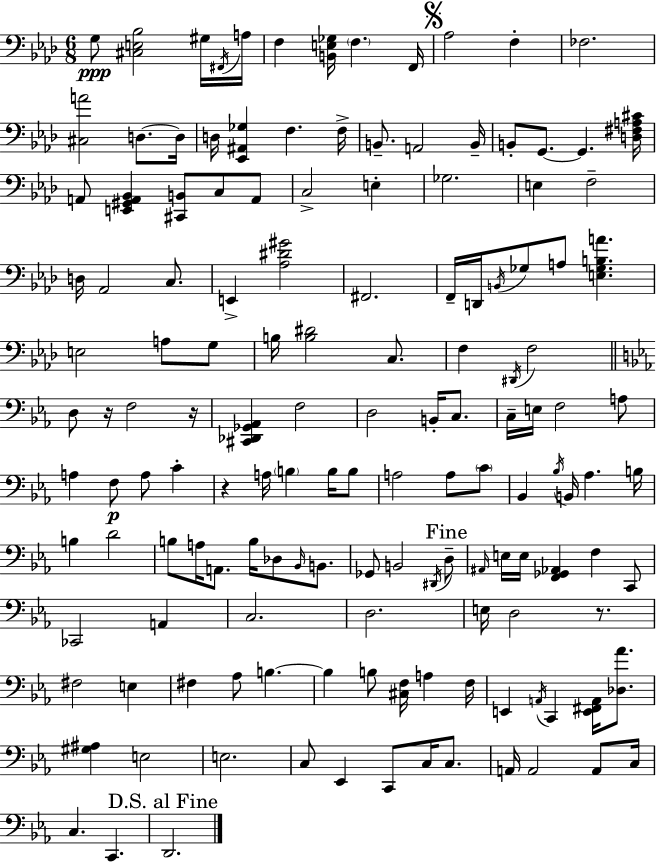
{
  \clef bass
  \numericTimeSignature
  \time 6/8
  \key aes \major
  g8\ppp <cis e bes>2 gis16 \acciaccatura { fis,16 } a16 | f4 <b, e ges>16 \parenthesize f4. f,16 | \mark \markup { \musicglyph "scripts.segno" } aes2 f4-. | fes2. | \break <cis a'>2 d8.~ d16 | d16 <ees, ais, ges>4 f4. f16-> | b,8.-- a,2 b,16-- | b,8-. g,8.~ g,4. <d fis a cis'>16 | \break a,8 <e, gis, a, bes,>4 <cis, b,>8 c8 a,8 | c2-> e4-. | ges2. | e4 f2-- | \break d16 aes,2 c8. | e,4-> <aes dis' gis'>2 | fis,2. | f,16-- d,16 \acciaccatura { b,16 } ges8 a8 <e ges b a'>4. | \break e2 a8 g8 | b16 <b dis'>2 c8. | f4 \acciaccatura { dis,16 } f2 | \bar "||" \break \key c \minor d8 r16 f2 r16 | <cis, des, ges, aes,>4 f2 | d2 b,16-. c8. | c16-- e16 f2 a8 | \break a4 f8\p a8 c'4-. | r4 a16 \parenthesize b4 b16 b8 | a2 a8 \parenthesize c'8 | bes,4 \acciaccatura { bes16 } b,16 aes4. b16 | \break b4 d'2 | b8 a16 a,8. b16 des8 \grace { bes,16 } b,8. | ges,8 b,2 \acciaccatura { dis,16 } d8-- | \once \override Score.RehearsalMark.break-visibility = #begin-of-line-invisible \once \override Score.RehearsalMark.self-alignment-X = #RIGHT \mark "Fine" \grace { ais,16 } e16 e16 <f, ges, aes,>4 f4 c,8 | \break ces,2 a,4 | c2. | d2. | e16 d2 r8. | \break fis2 e4 | fis4 aes8 b4.~ | b4 b8 <cis f>16 a4 f16 | e,4 \acciaccatura { a,16 } c,4 <e, fis, a,>16 <des aes'>8. | \break <gis ais>4 e2 | e2. | c8 ees,4 c,8 c16 c8. | a,16 a,2 a,8 c16 | \break c4. c,4. | d,2. | \once \override Score.RehearsalMark.break-visibility = #begin-of-line-invisible \once \override Score.RehearsalMark.self-alignment-X = #RIGHT \mark "D.S. al Fine" \bar "|."
}